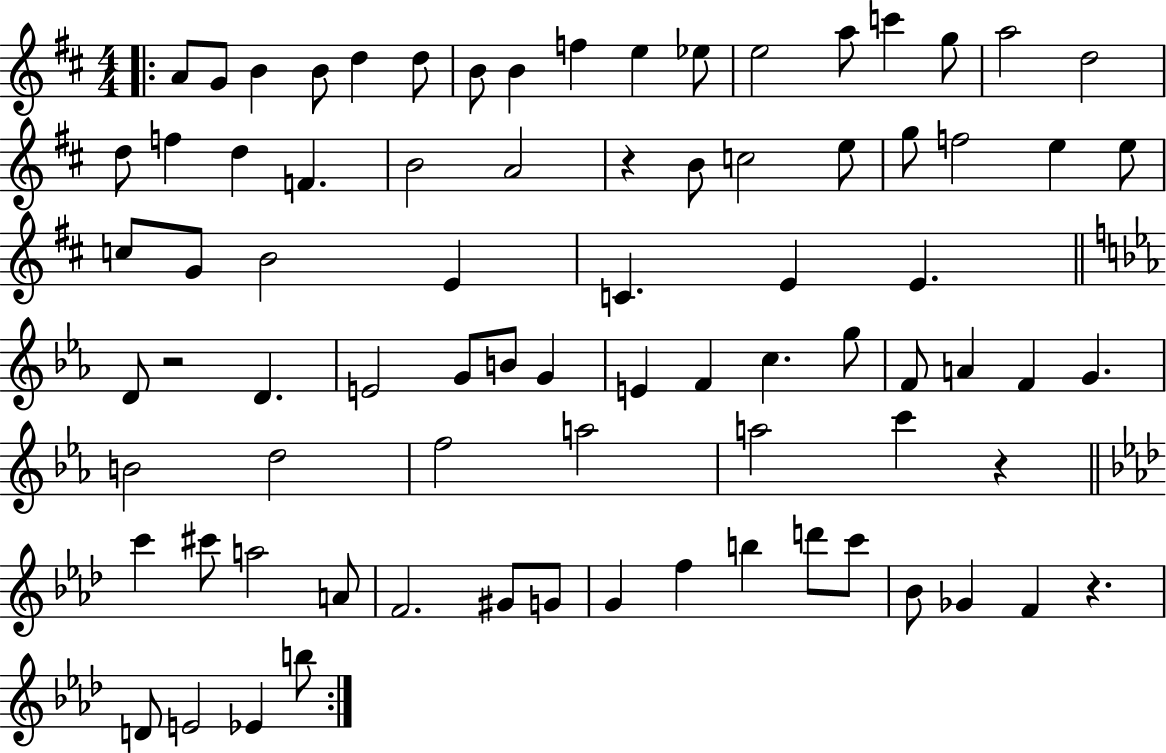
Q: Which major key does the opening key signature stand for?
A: D major